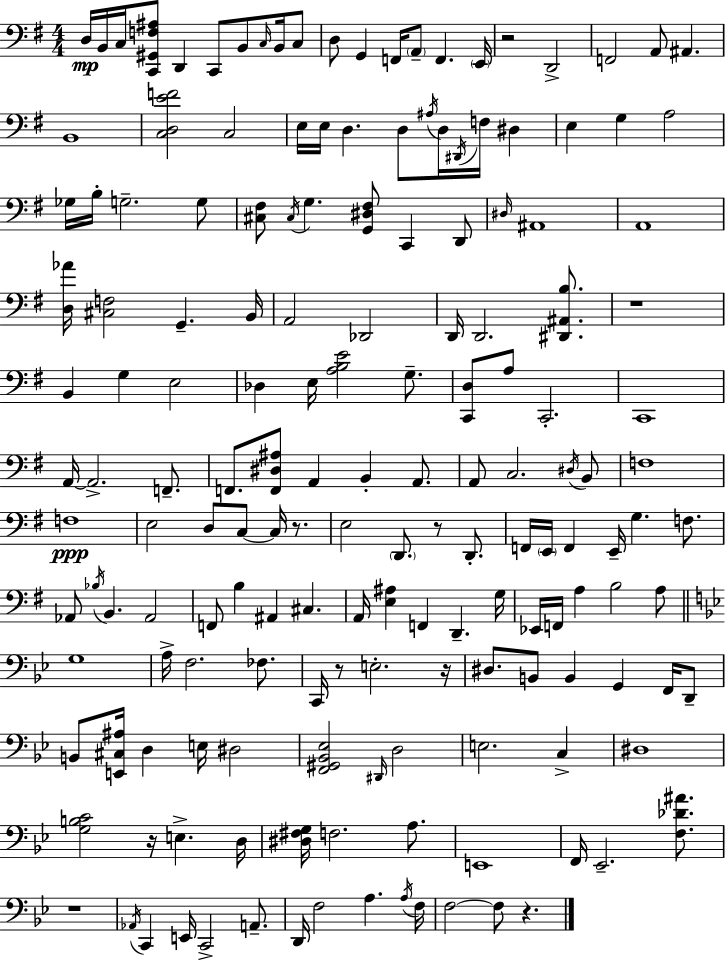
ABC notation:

X:1
T:
M:4/4
L:1/8
K:G clef=bass
!mp!D,/2 B,,/2 C,/2 [C,,^G,,=F,^A,] D,,2 C,, B,, {C,/2} B,,/2 C, | D, G,,2 =F,,/2 !tenuto!A,, =F,,3 E,,/2 | z4 !accent!D,,4 | =F,,4 A,, ^A,,3 |
B,,8 | [C,D,E=F]4 C,4 | E,/2 E,/2 D,3 D, {/^A,/2} D,/2 {/^D,,/2} =F,/2 ^D,2 | E,2 G,2 A,4 |
_G,/2 .B,/2 !tenuto!=G,6 =G, | [^C,F,] {/^C,/2} G,3 [G,,^D,F,] =C,,2 =D,, | {^D,/2} ^A,,8 | A,,8 |
[D,_A]/2 [^C,=F,]4 !tenuto!G,,3 B,,/2 | A,,4 _D,,4 | D,,/2 D,,6 [^D,,^A,,B,]3/2 | z8 |
B,,2 G,2 E,4 | _D,2 E,/2 [A,B,E]4 !tenuto!G,3/2 | [C,,D,] A, .C,,6 | C,,8 |
A,,/2- !accent!A,,6 !tenuto!=F,,3/2 | =F,,3/2 [=F,,^D,^A,] =A,,2 .B,,2 =A,,3/2 | A,, C,6 {/^D,/2} B,, | =F,8 |
!ppp!=F,8 | E,4 D, C,- C,/2 z3/2 | E,4 D,,3/2 z .D,,3/2 | =F,,/2 E,,/2 =F,,2 !tenuto!E,,/2 G,3 =F,3/2 |
_A,, {/_B,/2} =B,,3 _A,,4 | =F,, B,2 ^A,,2 ^C,3 | A,,/2 [E,^A,]2 =F,,2 !tenuto!D,,3 G,/2 | _E,,/2 =F,,/2 A,2 B,4 A, ||
K:Bb clef=bass
G,8 | !accent!A,/2 F,6 _F,3/2 | C,,/2 z .=E,6 z/2 | ^D,3/2 =B,, =B,,2 G,,2 F,,/2 !tenuto!=D,, |
=B,, [=E,,^C,^A,]/2 D,2 =E,/2 ^D,4 | [F,,^G,,B,,E,]4 {^D,,/2} =D,4 | =E,6 !accent!C,2 | ^D,8 |
[G,=B,C]4 z/2 !accent!=E,3 D,/2 | [^D,^F,G,]/2 =F,6 A,3/2 | =E,,8 | F,,/2 !tenuto!E,,6 [F,_D^A]3/2 |
z8 | {/_A,,/2} C,,2 =E,,/2 !accent!C,,4 !tenuto!=A,,3/2 | D,,/2 F,4 A,3 {/A,/2} F,/2 | F,4- F, z3 |]